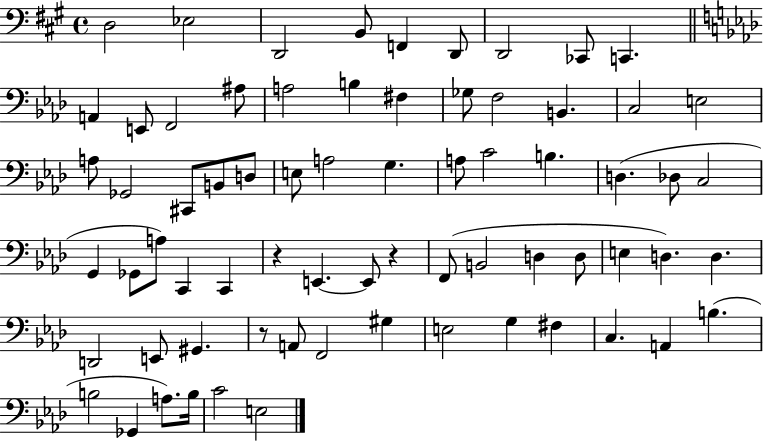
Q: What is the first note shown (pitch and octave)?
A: D3